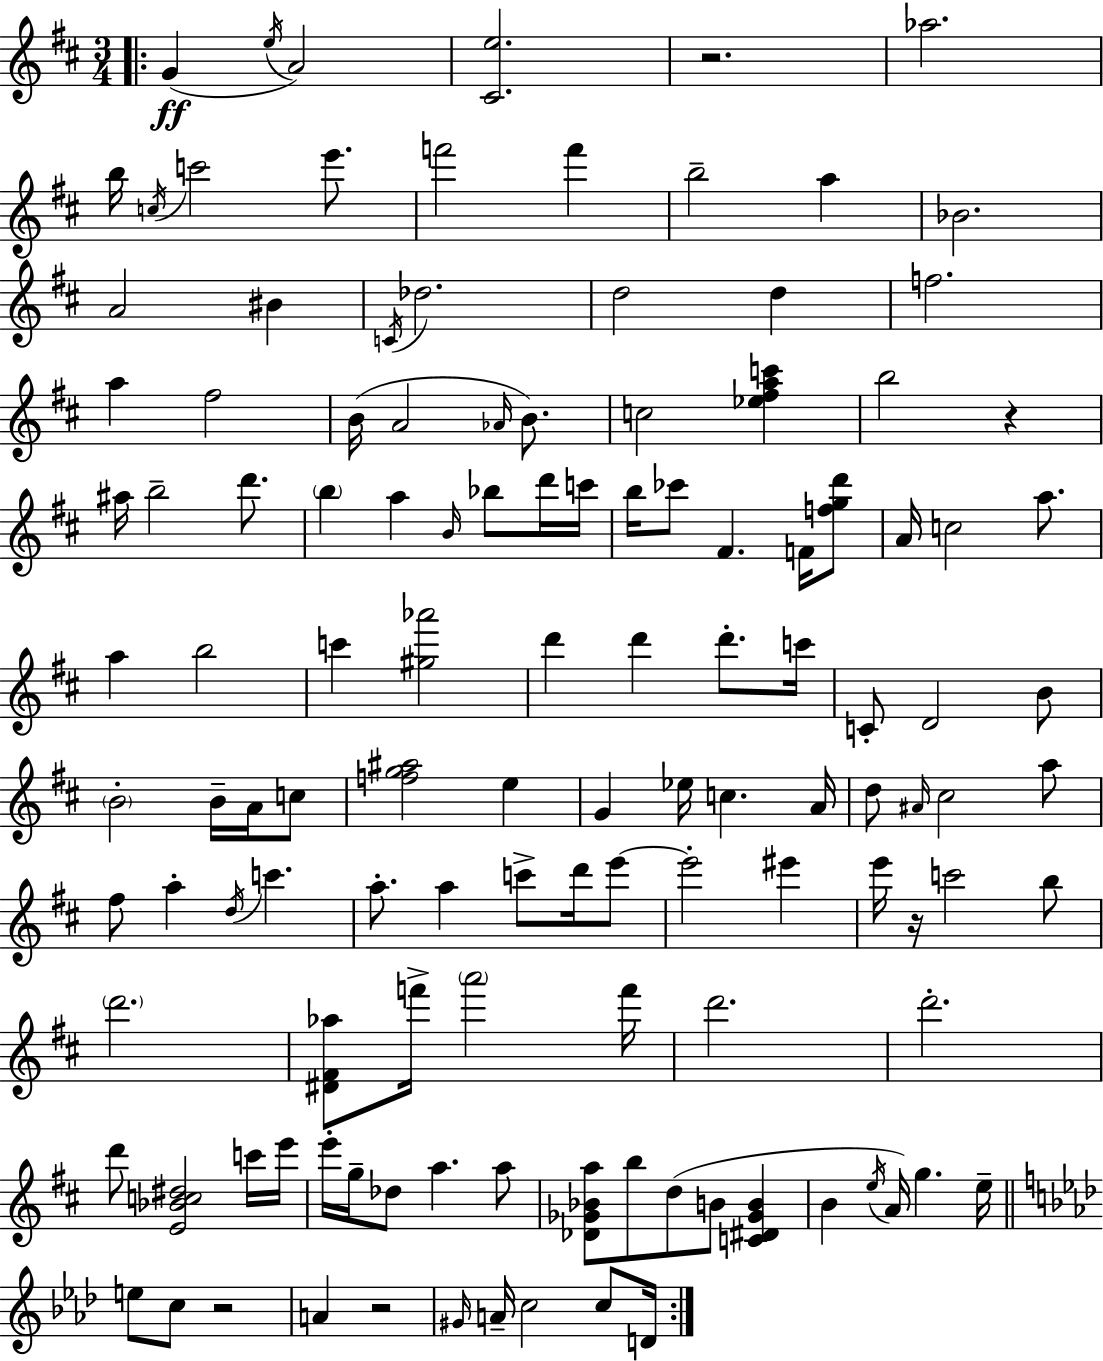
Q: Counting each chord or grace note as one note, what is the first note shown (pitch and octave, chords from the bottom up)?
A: G4